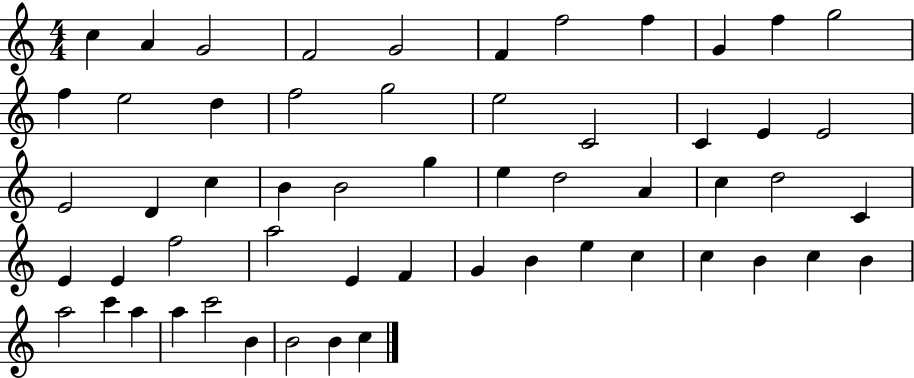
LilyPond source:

{
  \clef treble
  \numericTimeSignature
  \time 4/4
  \key c \major
  c''4 a'4 g'2 | f'2 g'2 | f'4 f''2 f''4 | g'4 f''4 g''2 | \break f''4 e''2 d''4 | f''2 g''2 | e''2 c'2 | c'4 e'4 e'2 | \break e'2 d'4 c''4 | b'4 b'2 g''4 | e''4 d''2 a'4 | c''4 d''2 c'4 | \break e'4 e'4 f''2 | a''2 e'4 f'4 | g'4 b'4 e''4 c''4 | c''4 b'4 c''4 b'4 | \break a''2 c'''4 a''4 | a''4 c'''2 b'4 | b'2 b'4 c''4 | \bar "|."
}